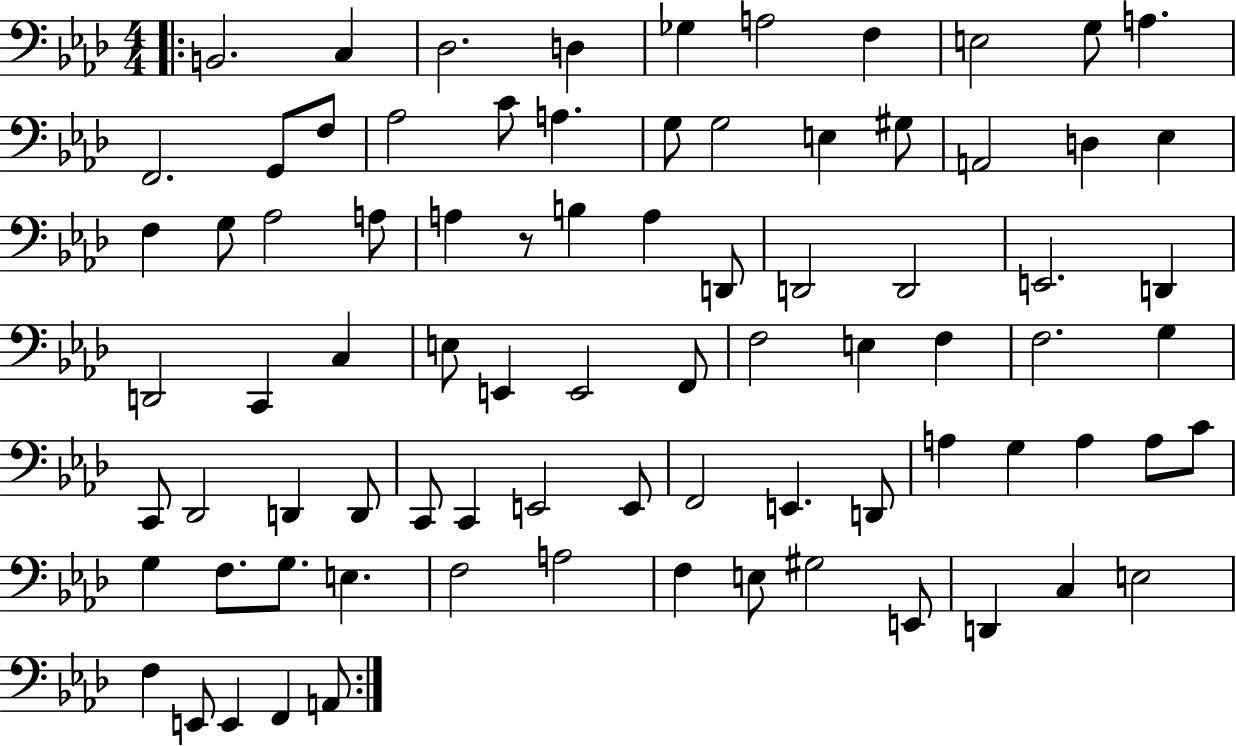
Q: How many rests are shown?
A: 1